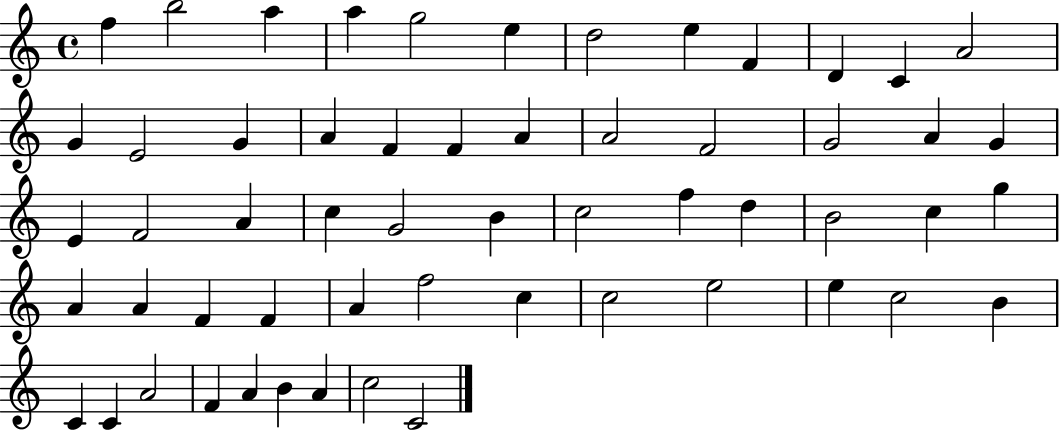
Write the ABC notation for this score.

X:1
T:
M:C
L:1/8
K:C
f2 b4 a2 | a2 g4 e2 | d4 e2 F2 | D2 C2 A4 |
G2 E4 G2 | A2 F2 F2 A2 | A4 F4 | G4 A2 G2 |
E2 F4 A2 | c2 G4 B2 | c4 f2 d2 | B4 c2 g2 |
A2 A2 F2 F2 | A2 f4 c2 | c4 e4 | e2 c4 B2 |
C2 C2 A4 | F2 A2 B2 A2 | c4 C4 |]